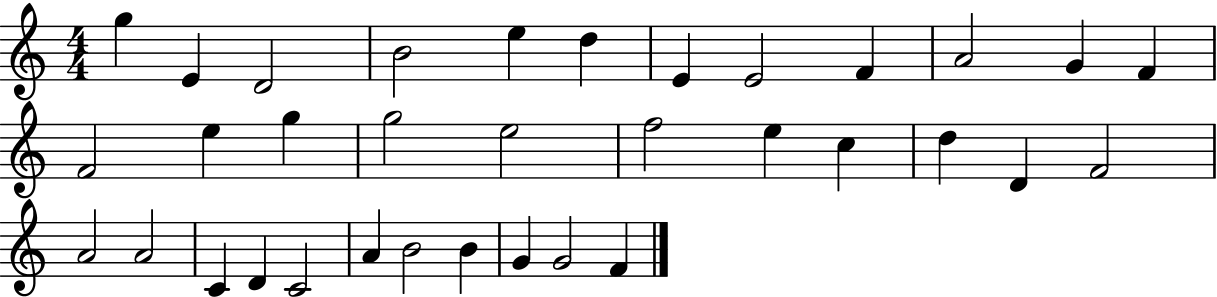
X:1
T:
M:4/4
L:1/8
K:C
g2 E2 D4 | B4 e2 d2 | E2 E4 F2 | A4 G2 F2 |
F4 e2 g2 | g4 e4 | f4 e2 c2 | d2 D2 F4 |
A4 A4 | C2 D2 C4 | A2 B4 B2 | G2 G4 F2 |]